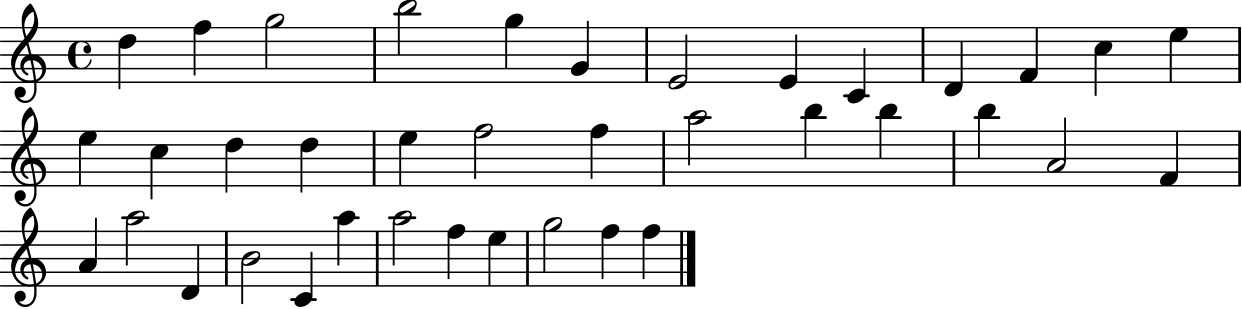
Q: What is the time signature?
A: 4/4